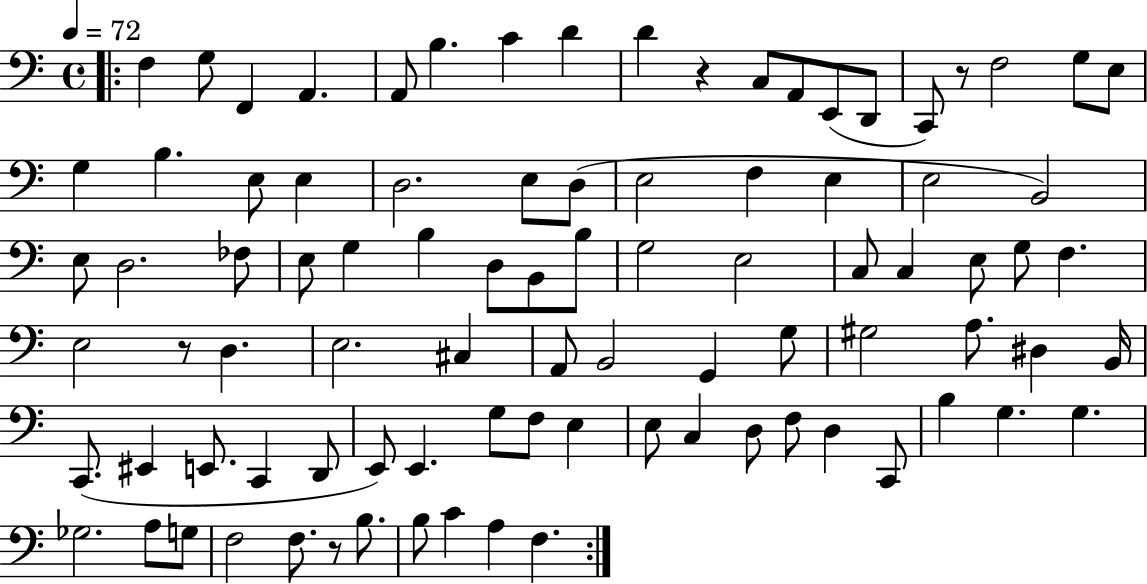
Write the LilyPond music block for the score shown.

{
  \clef bass
  \time 4/4
  \defaultTimeSignature
  \key c \major
  \tempo 4 = 72
  \repeat volta 2 { \bar ".|:" f4 g8 f,4 a,4. | a,8 b4. c'4 d'4 | d'4 r4 c8 a,8 e,8( d,8 | c,8) r8 f2 g8 e8 | \break g4 b4. e8 e4 | d2. e8 d8( | e2 f4 e4 | e2 b,2) | \break e8 d2. fes8 | e8 g4 b4 d8 b,8 b8 | g2 e2 | c8 c4 e8 g8 f4. | \break e2 r8 d4. | e2. cis4 | a,8 b,2 g,4 g8 | gis2 a8. dis4 b,16 | \break c,8.( eis,4 e,8. c,4 d,8 | e,8) e,4. g8 f8 e4 | e8 c4 d8 f8 d4 c,8 | b4 g4. g4. | \break ges2. a8 g8 | f2 f8. r8 b8. | b8 c'4 a4 f4. | }
}